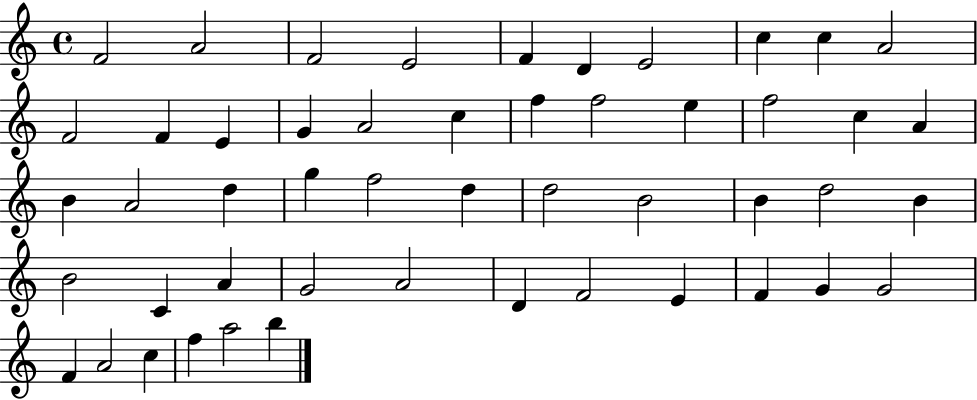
X:1
T:
M:C
L:1/8
K:C
F4 A4 | F4 E4 | F2 D2 E4 | c2 c2 A4 |
F4 F2 E2 | G2 A4 c2 | f2 f4 e2 | f4 c2 A2 |
B2 A4 d2 | g2 f4 d2 | d4 B4 | B2 d4 B2 |
B4 C2 A2 | G4 A4 | D2 F4 E2 | F2 G2 G4 |
F2 A4 c2 | f2 a4 b2 |]